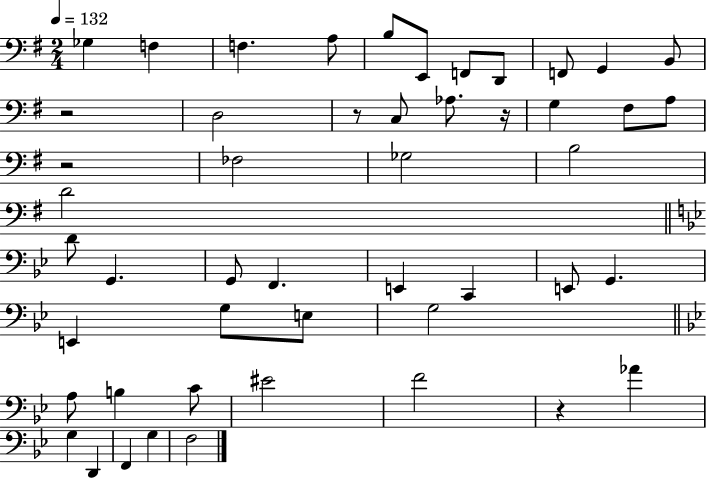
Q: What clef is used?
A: bass